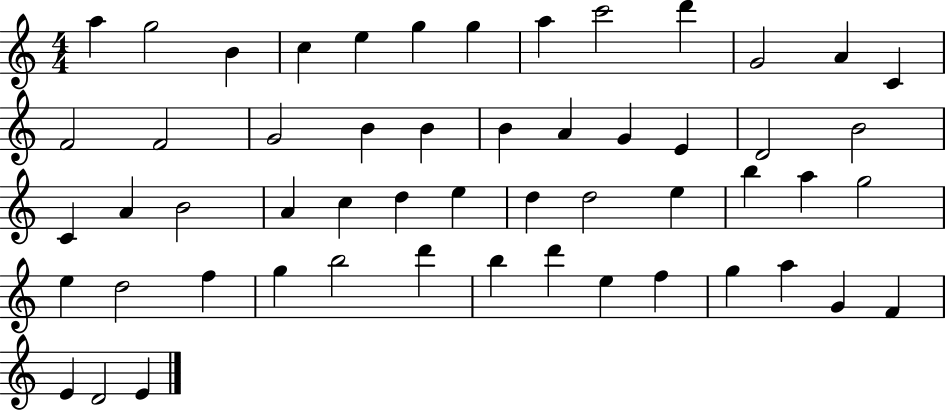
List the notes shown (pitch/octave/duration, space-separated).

A5/q G5/h B4/q C5/q E5/q G5/q G5/q A5/q C6/h D6/q G4/h A4/q C4/q F4/h F4/h G4/h B4/q B4/q B4/q A4/q G4/q E4/q D4/h B4/h C4/q A4/q B4/h A4/q C5/q D5/q E5/q D5/q D5/h E5/q B5/q A5/q G5/h E5/q D5/h F5/q G5/q B5/h D6/q B5/q D6/q E5/q F5/q G5/q A5/q G4/q F4/q E4/q D4/h E4/q